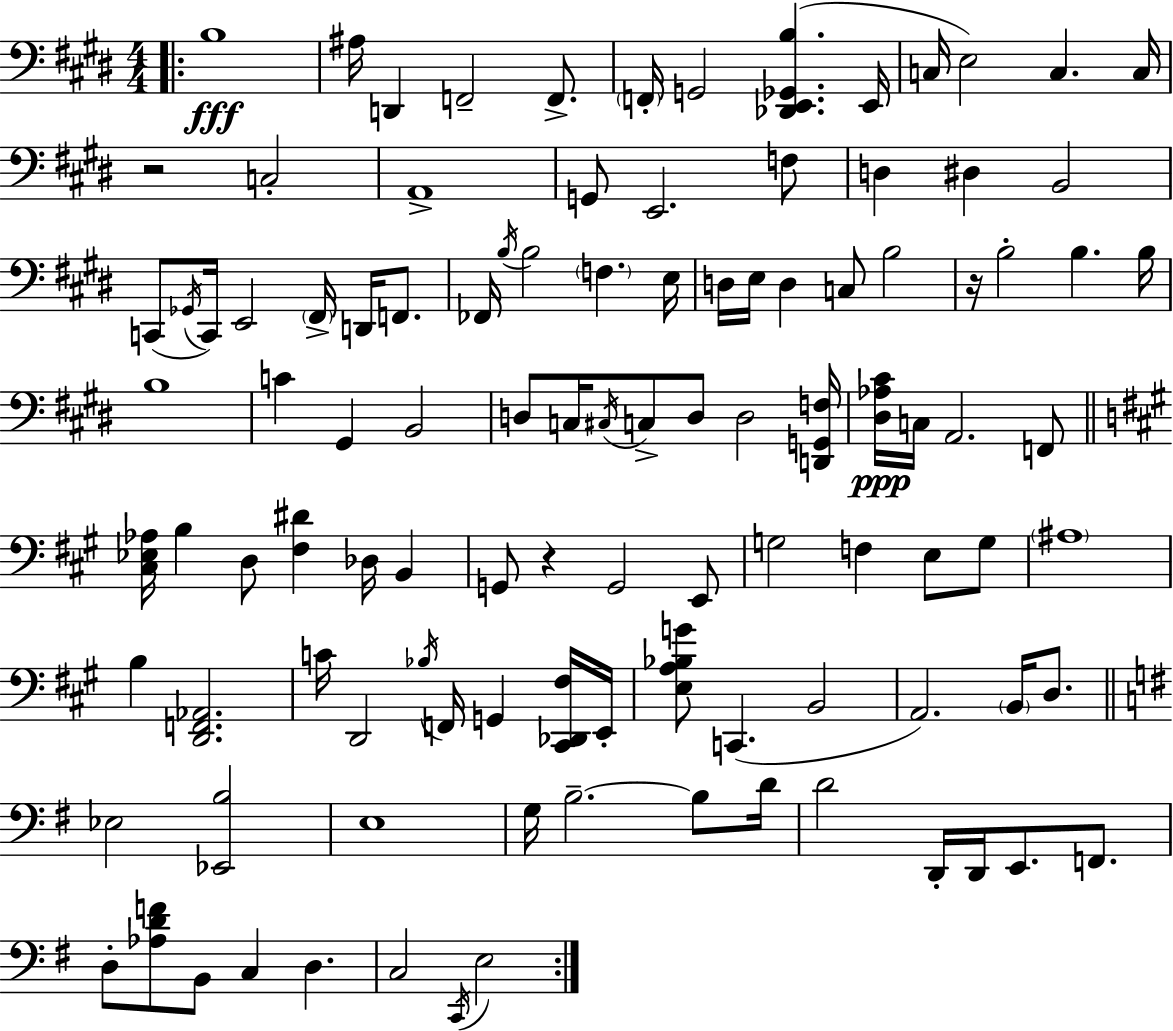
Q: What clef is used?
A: bass